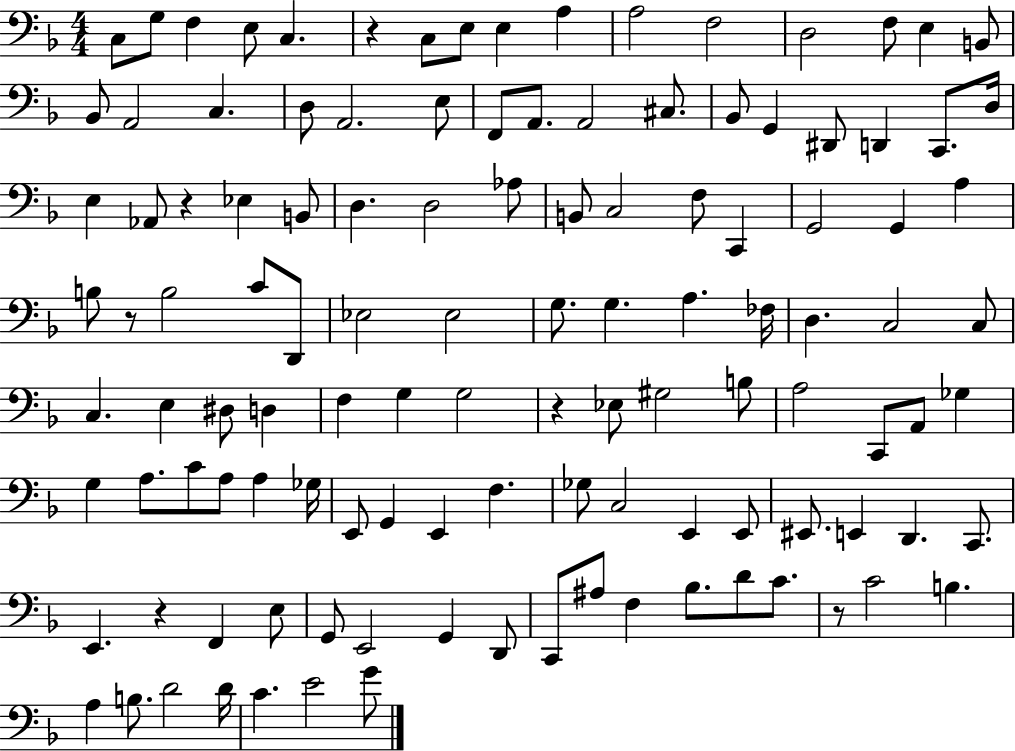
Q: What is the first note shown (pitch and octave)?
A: C3